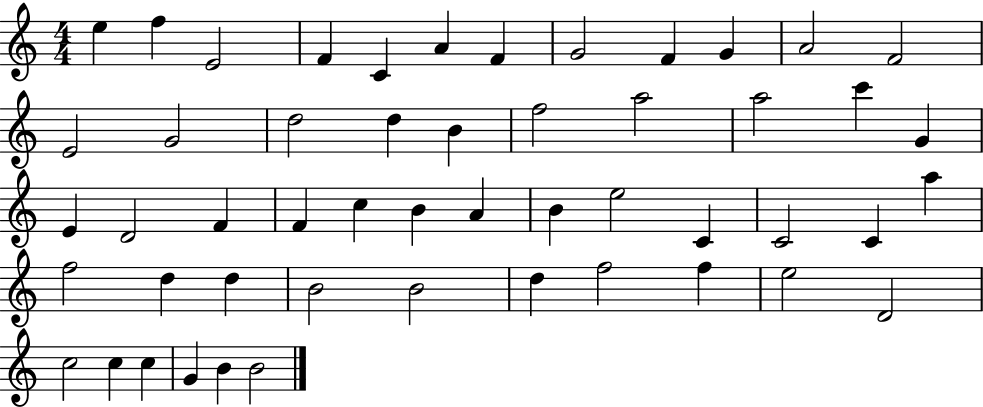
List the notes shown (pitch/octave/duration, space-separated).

E5/q F5/q E4/h F4/q C4/q A4/q F4/q G4/h F4/q G4/q A4/h F4/h E4/h G4/h D5/h D5/q B4/q F5/h A5/h A5/h C6/q G4/q E4/q D4/h F4/q F4/q C5/q B4/q A4/q B4/q E5/h C4/q C4/h C4/q A5/q F5/h D5/q D5/q B4/h B4/h D5/q F5/h F5/q E5/h D4/h C5/h C5/q C5/q G4/q B4/q B4/h